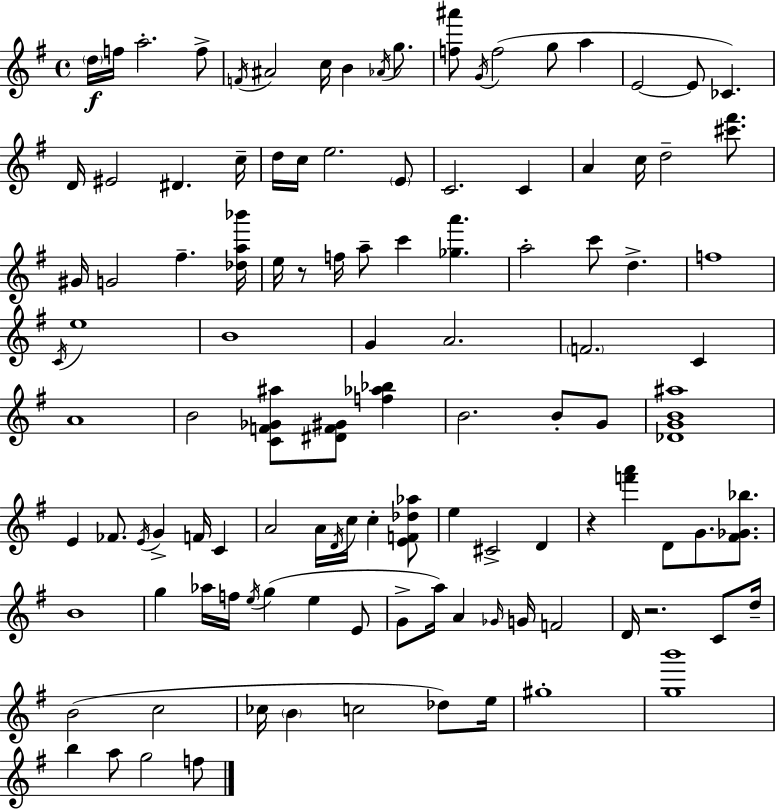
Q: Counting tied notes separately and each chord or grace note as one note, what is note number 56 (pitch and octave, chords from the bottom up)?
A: [D#4,F4,G#4]